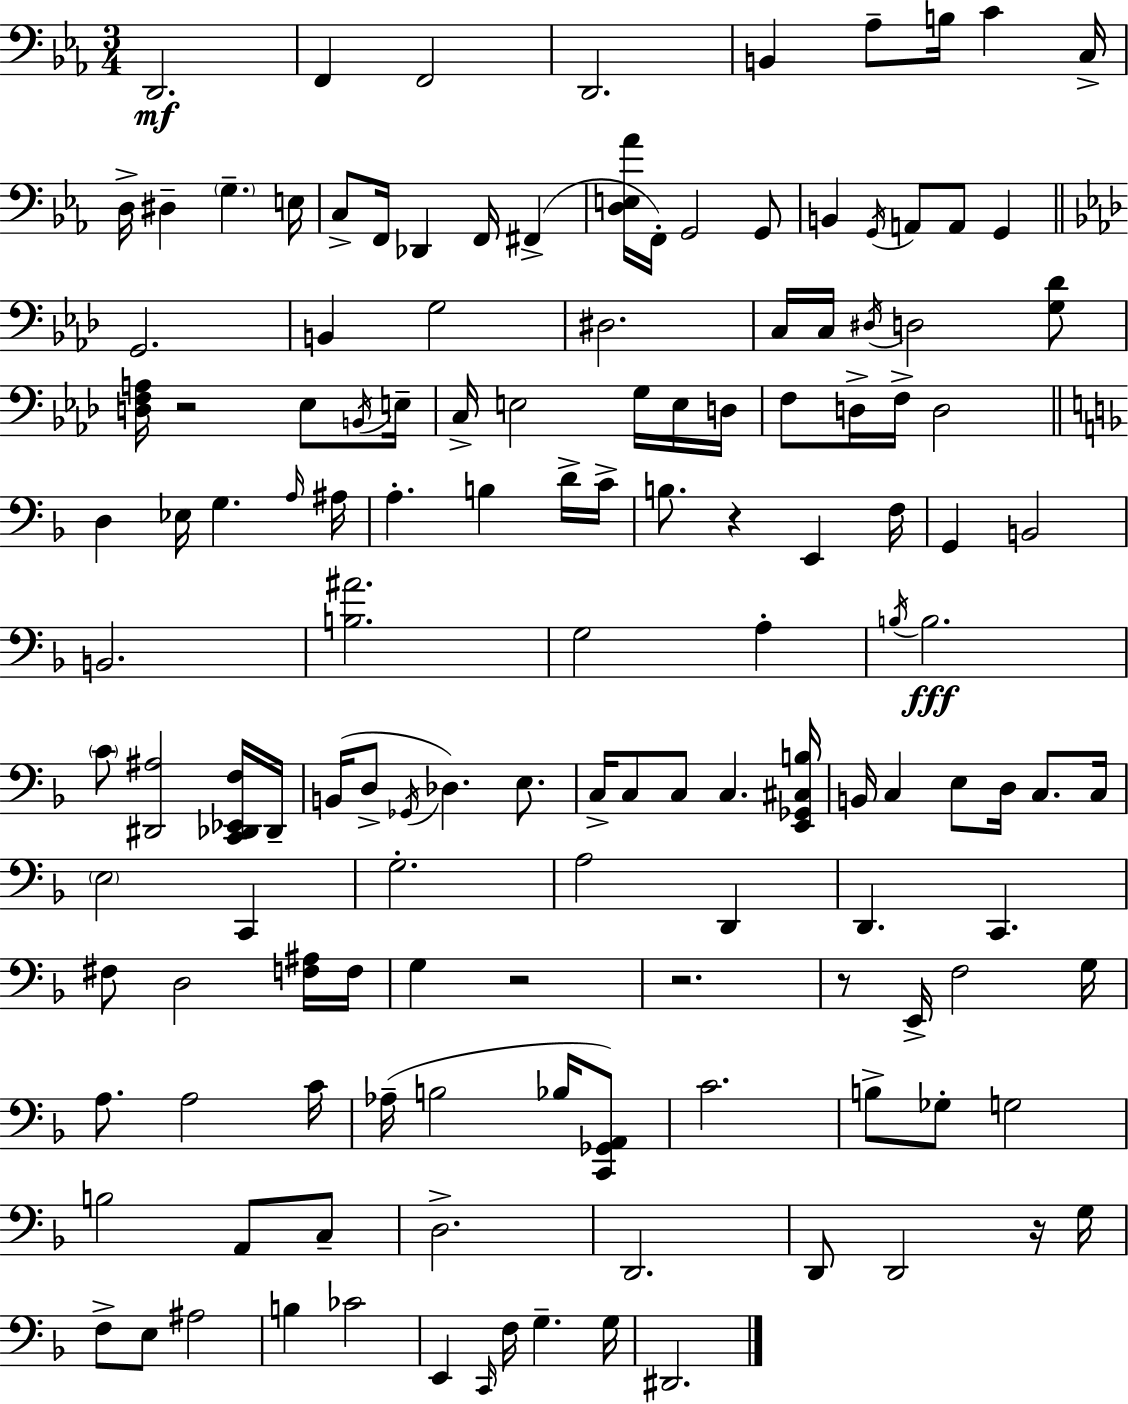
{
  \clef bass
  \numericTimeSignature
  \time 3/4
  \key ees \major
  d,2.\mf | f,4 f,2 | d,2. | b,4 aes8-- b16 c'4 c16-> | \break d16-> dis4-- \parenthesize g4.-- e16 | c8-> f,16 des,4 f,16 fis,4->( | <d e aes'>16 f,16-.) g,2 g,8 | b,4 \acciaccatura { g,16 } a,8 a,8 g,4 | \break \bar "||" \break \key f \minor g,2. | b,4 g2 | dis2. | c16 c16 \acciaccatura { dis16 } d2 <g des'>8 | \break <d f a>16 r2 ees8 \acciaccatura { b,16 } e16-- | c16-> e2 g16 e16 d16 | f8 d16-> f16-> d2 | \bar "||" \break \key f \major d4 ees16 g4. \grace { a16 } ais16 | a4.-. b4 d'16-> c'16-> | b8. r4 e,4 f16 | g,4 b,2 | \break b,2. | <b ais'>2. | g2 a4-. | \acciaccatura { b16 } b2.\fff | \break \parenthesize c'8 <dis, ais>2 <c, des, ees, f>16 des,16-- | b,16( d8-> \acciaccatura { ges,16 }) des4. e8. | c16-> c8 c8 c4. <e, ges, cis b>16 | b,16 c4 e8 d16 c8. c16 | \break \parenthesize e2 c,4 | g2.-. | a2 d,4 | d,4. c,4. | \break fis8 d2 <f ais>16 f16 | g4 r2 | r2. | r8 e,16-> f2 g16 | \break a8. a2 c'16 | aes16--( b2 bes16 <c, ges, a,>8) | c'2. | b8-> ges8-. g2 | \break b2 a,8 c8-- | d2.-> | d,2. | d,8 d,2 r16 g16 | \break f8-> e8 ais2 | b4 ces'2 | e,4 \grace { c,16 } f16 g4.-- g16 | dis,2. | \break \bar "|."
}